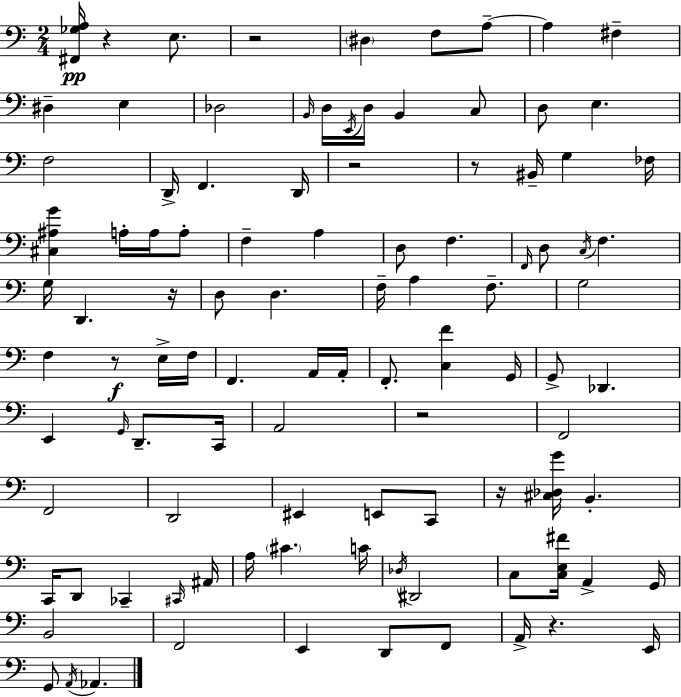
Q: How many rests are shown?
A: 9